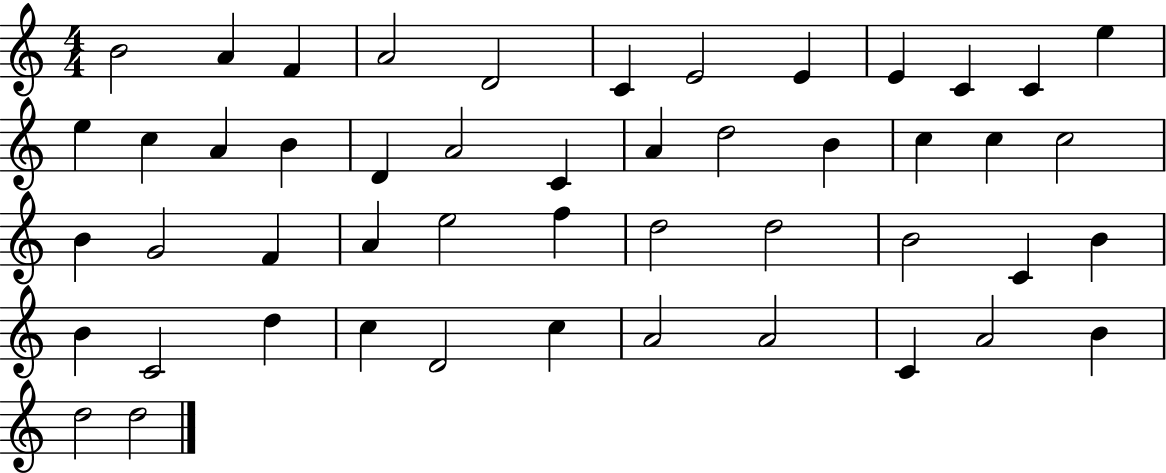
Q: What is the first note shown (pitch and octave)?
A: B4